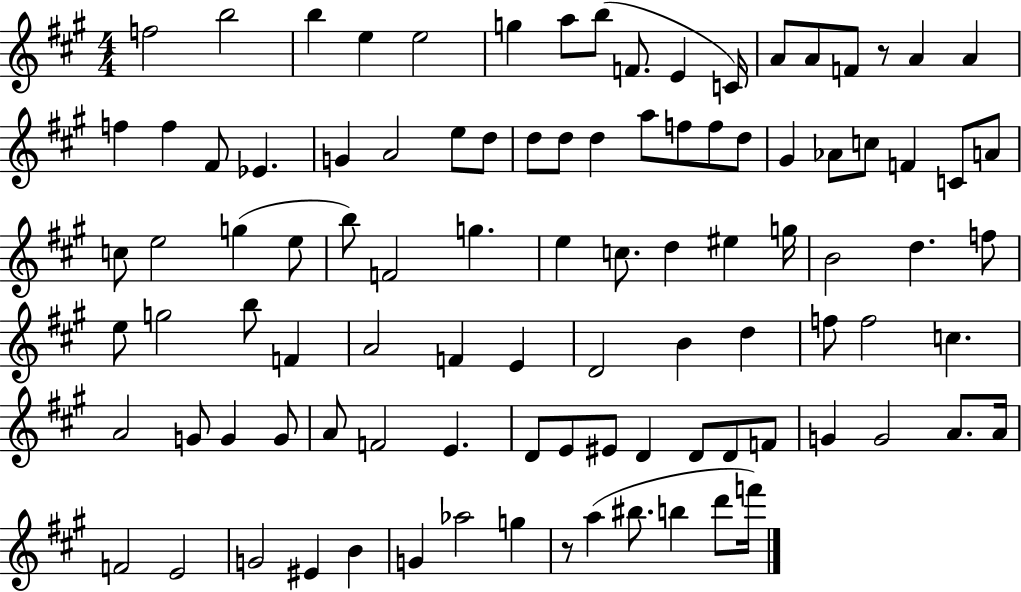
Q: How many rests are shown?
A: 2